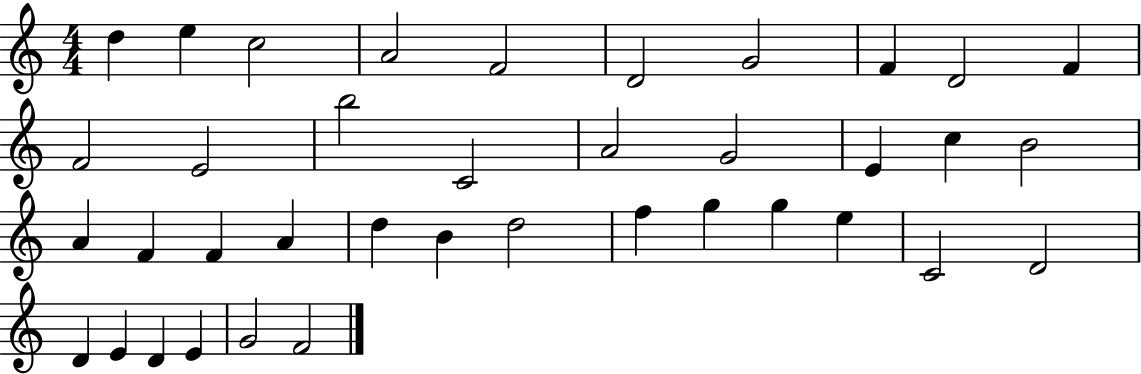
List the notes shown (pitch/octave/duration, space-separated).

D5/q E5/q C5/h A4/h F4/h D4/h G4/h F4/q D4/h F4/q F4/h E4/h B5/h C4/h A4/h G4/h E4/q C5/q B4/h A4/q F4/q F4/q A4/q D5/q B4/q D5/h F5/q G5/q G5/q E5/q C4/h D4/h D4/q E4/q D4/q E4/q G4/h F4/h